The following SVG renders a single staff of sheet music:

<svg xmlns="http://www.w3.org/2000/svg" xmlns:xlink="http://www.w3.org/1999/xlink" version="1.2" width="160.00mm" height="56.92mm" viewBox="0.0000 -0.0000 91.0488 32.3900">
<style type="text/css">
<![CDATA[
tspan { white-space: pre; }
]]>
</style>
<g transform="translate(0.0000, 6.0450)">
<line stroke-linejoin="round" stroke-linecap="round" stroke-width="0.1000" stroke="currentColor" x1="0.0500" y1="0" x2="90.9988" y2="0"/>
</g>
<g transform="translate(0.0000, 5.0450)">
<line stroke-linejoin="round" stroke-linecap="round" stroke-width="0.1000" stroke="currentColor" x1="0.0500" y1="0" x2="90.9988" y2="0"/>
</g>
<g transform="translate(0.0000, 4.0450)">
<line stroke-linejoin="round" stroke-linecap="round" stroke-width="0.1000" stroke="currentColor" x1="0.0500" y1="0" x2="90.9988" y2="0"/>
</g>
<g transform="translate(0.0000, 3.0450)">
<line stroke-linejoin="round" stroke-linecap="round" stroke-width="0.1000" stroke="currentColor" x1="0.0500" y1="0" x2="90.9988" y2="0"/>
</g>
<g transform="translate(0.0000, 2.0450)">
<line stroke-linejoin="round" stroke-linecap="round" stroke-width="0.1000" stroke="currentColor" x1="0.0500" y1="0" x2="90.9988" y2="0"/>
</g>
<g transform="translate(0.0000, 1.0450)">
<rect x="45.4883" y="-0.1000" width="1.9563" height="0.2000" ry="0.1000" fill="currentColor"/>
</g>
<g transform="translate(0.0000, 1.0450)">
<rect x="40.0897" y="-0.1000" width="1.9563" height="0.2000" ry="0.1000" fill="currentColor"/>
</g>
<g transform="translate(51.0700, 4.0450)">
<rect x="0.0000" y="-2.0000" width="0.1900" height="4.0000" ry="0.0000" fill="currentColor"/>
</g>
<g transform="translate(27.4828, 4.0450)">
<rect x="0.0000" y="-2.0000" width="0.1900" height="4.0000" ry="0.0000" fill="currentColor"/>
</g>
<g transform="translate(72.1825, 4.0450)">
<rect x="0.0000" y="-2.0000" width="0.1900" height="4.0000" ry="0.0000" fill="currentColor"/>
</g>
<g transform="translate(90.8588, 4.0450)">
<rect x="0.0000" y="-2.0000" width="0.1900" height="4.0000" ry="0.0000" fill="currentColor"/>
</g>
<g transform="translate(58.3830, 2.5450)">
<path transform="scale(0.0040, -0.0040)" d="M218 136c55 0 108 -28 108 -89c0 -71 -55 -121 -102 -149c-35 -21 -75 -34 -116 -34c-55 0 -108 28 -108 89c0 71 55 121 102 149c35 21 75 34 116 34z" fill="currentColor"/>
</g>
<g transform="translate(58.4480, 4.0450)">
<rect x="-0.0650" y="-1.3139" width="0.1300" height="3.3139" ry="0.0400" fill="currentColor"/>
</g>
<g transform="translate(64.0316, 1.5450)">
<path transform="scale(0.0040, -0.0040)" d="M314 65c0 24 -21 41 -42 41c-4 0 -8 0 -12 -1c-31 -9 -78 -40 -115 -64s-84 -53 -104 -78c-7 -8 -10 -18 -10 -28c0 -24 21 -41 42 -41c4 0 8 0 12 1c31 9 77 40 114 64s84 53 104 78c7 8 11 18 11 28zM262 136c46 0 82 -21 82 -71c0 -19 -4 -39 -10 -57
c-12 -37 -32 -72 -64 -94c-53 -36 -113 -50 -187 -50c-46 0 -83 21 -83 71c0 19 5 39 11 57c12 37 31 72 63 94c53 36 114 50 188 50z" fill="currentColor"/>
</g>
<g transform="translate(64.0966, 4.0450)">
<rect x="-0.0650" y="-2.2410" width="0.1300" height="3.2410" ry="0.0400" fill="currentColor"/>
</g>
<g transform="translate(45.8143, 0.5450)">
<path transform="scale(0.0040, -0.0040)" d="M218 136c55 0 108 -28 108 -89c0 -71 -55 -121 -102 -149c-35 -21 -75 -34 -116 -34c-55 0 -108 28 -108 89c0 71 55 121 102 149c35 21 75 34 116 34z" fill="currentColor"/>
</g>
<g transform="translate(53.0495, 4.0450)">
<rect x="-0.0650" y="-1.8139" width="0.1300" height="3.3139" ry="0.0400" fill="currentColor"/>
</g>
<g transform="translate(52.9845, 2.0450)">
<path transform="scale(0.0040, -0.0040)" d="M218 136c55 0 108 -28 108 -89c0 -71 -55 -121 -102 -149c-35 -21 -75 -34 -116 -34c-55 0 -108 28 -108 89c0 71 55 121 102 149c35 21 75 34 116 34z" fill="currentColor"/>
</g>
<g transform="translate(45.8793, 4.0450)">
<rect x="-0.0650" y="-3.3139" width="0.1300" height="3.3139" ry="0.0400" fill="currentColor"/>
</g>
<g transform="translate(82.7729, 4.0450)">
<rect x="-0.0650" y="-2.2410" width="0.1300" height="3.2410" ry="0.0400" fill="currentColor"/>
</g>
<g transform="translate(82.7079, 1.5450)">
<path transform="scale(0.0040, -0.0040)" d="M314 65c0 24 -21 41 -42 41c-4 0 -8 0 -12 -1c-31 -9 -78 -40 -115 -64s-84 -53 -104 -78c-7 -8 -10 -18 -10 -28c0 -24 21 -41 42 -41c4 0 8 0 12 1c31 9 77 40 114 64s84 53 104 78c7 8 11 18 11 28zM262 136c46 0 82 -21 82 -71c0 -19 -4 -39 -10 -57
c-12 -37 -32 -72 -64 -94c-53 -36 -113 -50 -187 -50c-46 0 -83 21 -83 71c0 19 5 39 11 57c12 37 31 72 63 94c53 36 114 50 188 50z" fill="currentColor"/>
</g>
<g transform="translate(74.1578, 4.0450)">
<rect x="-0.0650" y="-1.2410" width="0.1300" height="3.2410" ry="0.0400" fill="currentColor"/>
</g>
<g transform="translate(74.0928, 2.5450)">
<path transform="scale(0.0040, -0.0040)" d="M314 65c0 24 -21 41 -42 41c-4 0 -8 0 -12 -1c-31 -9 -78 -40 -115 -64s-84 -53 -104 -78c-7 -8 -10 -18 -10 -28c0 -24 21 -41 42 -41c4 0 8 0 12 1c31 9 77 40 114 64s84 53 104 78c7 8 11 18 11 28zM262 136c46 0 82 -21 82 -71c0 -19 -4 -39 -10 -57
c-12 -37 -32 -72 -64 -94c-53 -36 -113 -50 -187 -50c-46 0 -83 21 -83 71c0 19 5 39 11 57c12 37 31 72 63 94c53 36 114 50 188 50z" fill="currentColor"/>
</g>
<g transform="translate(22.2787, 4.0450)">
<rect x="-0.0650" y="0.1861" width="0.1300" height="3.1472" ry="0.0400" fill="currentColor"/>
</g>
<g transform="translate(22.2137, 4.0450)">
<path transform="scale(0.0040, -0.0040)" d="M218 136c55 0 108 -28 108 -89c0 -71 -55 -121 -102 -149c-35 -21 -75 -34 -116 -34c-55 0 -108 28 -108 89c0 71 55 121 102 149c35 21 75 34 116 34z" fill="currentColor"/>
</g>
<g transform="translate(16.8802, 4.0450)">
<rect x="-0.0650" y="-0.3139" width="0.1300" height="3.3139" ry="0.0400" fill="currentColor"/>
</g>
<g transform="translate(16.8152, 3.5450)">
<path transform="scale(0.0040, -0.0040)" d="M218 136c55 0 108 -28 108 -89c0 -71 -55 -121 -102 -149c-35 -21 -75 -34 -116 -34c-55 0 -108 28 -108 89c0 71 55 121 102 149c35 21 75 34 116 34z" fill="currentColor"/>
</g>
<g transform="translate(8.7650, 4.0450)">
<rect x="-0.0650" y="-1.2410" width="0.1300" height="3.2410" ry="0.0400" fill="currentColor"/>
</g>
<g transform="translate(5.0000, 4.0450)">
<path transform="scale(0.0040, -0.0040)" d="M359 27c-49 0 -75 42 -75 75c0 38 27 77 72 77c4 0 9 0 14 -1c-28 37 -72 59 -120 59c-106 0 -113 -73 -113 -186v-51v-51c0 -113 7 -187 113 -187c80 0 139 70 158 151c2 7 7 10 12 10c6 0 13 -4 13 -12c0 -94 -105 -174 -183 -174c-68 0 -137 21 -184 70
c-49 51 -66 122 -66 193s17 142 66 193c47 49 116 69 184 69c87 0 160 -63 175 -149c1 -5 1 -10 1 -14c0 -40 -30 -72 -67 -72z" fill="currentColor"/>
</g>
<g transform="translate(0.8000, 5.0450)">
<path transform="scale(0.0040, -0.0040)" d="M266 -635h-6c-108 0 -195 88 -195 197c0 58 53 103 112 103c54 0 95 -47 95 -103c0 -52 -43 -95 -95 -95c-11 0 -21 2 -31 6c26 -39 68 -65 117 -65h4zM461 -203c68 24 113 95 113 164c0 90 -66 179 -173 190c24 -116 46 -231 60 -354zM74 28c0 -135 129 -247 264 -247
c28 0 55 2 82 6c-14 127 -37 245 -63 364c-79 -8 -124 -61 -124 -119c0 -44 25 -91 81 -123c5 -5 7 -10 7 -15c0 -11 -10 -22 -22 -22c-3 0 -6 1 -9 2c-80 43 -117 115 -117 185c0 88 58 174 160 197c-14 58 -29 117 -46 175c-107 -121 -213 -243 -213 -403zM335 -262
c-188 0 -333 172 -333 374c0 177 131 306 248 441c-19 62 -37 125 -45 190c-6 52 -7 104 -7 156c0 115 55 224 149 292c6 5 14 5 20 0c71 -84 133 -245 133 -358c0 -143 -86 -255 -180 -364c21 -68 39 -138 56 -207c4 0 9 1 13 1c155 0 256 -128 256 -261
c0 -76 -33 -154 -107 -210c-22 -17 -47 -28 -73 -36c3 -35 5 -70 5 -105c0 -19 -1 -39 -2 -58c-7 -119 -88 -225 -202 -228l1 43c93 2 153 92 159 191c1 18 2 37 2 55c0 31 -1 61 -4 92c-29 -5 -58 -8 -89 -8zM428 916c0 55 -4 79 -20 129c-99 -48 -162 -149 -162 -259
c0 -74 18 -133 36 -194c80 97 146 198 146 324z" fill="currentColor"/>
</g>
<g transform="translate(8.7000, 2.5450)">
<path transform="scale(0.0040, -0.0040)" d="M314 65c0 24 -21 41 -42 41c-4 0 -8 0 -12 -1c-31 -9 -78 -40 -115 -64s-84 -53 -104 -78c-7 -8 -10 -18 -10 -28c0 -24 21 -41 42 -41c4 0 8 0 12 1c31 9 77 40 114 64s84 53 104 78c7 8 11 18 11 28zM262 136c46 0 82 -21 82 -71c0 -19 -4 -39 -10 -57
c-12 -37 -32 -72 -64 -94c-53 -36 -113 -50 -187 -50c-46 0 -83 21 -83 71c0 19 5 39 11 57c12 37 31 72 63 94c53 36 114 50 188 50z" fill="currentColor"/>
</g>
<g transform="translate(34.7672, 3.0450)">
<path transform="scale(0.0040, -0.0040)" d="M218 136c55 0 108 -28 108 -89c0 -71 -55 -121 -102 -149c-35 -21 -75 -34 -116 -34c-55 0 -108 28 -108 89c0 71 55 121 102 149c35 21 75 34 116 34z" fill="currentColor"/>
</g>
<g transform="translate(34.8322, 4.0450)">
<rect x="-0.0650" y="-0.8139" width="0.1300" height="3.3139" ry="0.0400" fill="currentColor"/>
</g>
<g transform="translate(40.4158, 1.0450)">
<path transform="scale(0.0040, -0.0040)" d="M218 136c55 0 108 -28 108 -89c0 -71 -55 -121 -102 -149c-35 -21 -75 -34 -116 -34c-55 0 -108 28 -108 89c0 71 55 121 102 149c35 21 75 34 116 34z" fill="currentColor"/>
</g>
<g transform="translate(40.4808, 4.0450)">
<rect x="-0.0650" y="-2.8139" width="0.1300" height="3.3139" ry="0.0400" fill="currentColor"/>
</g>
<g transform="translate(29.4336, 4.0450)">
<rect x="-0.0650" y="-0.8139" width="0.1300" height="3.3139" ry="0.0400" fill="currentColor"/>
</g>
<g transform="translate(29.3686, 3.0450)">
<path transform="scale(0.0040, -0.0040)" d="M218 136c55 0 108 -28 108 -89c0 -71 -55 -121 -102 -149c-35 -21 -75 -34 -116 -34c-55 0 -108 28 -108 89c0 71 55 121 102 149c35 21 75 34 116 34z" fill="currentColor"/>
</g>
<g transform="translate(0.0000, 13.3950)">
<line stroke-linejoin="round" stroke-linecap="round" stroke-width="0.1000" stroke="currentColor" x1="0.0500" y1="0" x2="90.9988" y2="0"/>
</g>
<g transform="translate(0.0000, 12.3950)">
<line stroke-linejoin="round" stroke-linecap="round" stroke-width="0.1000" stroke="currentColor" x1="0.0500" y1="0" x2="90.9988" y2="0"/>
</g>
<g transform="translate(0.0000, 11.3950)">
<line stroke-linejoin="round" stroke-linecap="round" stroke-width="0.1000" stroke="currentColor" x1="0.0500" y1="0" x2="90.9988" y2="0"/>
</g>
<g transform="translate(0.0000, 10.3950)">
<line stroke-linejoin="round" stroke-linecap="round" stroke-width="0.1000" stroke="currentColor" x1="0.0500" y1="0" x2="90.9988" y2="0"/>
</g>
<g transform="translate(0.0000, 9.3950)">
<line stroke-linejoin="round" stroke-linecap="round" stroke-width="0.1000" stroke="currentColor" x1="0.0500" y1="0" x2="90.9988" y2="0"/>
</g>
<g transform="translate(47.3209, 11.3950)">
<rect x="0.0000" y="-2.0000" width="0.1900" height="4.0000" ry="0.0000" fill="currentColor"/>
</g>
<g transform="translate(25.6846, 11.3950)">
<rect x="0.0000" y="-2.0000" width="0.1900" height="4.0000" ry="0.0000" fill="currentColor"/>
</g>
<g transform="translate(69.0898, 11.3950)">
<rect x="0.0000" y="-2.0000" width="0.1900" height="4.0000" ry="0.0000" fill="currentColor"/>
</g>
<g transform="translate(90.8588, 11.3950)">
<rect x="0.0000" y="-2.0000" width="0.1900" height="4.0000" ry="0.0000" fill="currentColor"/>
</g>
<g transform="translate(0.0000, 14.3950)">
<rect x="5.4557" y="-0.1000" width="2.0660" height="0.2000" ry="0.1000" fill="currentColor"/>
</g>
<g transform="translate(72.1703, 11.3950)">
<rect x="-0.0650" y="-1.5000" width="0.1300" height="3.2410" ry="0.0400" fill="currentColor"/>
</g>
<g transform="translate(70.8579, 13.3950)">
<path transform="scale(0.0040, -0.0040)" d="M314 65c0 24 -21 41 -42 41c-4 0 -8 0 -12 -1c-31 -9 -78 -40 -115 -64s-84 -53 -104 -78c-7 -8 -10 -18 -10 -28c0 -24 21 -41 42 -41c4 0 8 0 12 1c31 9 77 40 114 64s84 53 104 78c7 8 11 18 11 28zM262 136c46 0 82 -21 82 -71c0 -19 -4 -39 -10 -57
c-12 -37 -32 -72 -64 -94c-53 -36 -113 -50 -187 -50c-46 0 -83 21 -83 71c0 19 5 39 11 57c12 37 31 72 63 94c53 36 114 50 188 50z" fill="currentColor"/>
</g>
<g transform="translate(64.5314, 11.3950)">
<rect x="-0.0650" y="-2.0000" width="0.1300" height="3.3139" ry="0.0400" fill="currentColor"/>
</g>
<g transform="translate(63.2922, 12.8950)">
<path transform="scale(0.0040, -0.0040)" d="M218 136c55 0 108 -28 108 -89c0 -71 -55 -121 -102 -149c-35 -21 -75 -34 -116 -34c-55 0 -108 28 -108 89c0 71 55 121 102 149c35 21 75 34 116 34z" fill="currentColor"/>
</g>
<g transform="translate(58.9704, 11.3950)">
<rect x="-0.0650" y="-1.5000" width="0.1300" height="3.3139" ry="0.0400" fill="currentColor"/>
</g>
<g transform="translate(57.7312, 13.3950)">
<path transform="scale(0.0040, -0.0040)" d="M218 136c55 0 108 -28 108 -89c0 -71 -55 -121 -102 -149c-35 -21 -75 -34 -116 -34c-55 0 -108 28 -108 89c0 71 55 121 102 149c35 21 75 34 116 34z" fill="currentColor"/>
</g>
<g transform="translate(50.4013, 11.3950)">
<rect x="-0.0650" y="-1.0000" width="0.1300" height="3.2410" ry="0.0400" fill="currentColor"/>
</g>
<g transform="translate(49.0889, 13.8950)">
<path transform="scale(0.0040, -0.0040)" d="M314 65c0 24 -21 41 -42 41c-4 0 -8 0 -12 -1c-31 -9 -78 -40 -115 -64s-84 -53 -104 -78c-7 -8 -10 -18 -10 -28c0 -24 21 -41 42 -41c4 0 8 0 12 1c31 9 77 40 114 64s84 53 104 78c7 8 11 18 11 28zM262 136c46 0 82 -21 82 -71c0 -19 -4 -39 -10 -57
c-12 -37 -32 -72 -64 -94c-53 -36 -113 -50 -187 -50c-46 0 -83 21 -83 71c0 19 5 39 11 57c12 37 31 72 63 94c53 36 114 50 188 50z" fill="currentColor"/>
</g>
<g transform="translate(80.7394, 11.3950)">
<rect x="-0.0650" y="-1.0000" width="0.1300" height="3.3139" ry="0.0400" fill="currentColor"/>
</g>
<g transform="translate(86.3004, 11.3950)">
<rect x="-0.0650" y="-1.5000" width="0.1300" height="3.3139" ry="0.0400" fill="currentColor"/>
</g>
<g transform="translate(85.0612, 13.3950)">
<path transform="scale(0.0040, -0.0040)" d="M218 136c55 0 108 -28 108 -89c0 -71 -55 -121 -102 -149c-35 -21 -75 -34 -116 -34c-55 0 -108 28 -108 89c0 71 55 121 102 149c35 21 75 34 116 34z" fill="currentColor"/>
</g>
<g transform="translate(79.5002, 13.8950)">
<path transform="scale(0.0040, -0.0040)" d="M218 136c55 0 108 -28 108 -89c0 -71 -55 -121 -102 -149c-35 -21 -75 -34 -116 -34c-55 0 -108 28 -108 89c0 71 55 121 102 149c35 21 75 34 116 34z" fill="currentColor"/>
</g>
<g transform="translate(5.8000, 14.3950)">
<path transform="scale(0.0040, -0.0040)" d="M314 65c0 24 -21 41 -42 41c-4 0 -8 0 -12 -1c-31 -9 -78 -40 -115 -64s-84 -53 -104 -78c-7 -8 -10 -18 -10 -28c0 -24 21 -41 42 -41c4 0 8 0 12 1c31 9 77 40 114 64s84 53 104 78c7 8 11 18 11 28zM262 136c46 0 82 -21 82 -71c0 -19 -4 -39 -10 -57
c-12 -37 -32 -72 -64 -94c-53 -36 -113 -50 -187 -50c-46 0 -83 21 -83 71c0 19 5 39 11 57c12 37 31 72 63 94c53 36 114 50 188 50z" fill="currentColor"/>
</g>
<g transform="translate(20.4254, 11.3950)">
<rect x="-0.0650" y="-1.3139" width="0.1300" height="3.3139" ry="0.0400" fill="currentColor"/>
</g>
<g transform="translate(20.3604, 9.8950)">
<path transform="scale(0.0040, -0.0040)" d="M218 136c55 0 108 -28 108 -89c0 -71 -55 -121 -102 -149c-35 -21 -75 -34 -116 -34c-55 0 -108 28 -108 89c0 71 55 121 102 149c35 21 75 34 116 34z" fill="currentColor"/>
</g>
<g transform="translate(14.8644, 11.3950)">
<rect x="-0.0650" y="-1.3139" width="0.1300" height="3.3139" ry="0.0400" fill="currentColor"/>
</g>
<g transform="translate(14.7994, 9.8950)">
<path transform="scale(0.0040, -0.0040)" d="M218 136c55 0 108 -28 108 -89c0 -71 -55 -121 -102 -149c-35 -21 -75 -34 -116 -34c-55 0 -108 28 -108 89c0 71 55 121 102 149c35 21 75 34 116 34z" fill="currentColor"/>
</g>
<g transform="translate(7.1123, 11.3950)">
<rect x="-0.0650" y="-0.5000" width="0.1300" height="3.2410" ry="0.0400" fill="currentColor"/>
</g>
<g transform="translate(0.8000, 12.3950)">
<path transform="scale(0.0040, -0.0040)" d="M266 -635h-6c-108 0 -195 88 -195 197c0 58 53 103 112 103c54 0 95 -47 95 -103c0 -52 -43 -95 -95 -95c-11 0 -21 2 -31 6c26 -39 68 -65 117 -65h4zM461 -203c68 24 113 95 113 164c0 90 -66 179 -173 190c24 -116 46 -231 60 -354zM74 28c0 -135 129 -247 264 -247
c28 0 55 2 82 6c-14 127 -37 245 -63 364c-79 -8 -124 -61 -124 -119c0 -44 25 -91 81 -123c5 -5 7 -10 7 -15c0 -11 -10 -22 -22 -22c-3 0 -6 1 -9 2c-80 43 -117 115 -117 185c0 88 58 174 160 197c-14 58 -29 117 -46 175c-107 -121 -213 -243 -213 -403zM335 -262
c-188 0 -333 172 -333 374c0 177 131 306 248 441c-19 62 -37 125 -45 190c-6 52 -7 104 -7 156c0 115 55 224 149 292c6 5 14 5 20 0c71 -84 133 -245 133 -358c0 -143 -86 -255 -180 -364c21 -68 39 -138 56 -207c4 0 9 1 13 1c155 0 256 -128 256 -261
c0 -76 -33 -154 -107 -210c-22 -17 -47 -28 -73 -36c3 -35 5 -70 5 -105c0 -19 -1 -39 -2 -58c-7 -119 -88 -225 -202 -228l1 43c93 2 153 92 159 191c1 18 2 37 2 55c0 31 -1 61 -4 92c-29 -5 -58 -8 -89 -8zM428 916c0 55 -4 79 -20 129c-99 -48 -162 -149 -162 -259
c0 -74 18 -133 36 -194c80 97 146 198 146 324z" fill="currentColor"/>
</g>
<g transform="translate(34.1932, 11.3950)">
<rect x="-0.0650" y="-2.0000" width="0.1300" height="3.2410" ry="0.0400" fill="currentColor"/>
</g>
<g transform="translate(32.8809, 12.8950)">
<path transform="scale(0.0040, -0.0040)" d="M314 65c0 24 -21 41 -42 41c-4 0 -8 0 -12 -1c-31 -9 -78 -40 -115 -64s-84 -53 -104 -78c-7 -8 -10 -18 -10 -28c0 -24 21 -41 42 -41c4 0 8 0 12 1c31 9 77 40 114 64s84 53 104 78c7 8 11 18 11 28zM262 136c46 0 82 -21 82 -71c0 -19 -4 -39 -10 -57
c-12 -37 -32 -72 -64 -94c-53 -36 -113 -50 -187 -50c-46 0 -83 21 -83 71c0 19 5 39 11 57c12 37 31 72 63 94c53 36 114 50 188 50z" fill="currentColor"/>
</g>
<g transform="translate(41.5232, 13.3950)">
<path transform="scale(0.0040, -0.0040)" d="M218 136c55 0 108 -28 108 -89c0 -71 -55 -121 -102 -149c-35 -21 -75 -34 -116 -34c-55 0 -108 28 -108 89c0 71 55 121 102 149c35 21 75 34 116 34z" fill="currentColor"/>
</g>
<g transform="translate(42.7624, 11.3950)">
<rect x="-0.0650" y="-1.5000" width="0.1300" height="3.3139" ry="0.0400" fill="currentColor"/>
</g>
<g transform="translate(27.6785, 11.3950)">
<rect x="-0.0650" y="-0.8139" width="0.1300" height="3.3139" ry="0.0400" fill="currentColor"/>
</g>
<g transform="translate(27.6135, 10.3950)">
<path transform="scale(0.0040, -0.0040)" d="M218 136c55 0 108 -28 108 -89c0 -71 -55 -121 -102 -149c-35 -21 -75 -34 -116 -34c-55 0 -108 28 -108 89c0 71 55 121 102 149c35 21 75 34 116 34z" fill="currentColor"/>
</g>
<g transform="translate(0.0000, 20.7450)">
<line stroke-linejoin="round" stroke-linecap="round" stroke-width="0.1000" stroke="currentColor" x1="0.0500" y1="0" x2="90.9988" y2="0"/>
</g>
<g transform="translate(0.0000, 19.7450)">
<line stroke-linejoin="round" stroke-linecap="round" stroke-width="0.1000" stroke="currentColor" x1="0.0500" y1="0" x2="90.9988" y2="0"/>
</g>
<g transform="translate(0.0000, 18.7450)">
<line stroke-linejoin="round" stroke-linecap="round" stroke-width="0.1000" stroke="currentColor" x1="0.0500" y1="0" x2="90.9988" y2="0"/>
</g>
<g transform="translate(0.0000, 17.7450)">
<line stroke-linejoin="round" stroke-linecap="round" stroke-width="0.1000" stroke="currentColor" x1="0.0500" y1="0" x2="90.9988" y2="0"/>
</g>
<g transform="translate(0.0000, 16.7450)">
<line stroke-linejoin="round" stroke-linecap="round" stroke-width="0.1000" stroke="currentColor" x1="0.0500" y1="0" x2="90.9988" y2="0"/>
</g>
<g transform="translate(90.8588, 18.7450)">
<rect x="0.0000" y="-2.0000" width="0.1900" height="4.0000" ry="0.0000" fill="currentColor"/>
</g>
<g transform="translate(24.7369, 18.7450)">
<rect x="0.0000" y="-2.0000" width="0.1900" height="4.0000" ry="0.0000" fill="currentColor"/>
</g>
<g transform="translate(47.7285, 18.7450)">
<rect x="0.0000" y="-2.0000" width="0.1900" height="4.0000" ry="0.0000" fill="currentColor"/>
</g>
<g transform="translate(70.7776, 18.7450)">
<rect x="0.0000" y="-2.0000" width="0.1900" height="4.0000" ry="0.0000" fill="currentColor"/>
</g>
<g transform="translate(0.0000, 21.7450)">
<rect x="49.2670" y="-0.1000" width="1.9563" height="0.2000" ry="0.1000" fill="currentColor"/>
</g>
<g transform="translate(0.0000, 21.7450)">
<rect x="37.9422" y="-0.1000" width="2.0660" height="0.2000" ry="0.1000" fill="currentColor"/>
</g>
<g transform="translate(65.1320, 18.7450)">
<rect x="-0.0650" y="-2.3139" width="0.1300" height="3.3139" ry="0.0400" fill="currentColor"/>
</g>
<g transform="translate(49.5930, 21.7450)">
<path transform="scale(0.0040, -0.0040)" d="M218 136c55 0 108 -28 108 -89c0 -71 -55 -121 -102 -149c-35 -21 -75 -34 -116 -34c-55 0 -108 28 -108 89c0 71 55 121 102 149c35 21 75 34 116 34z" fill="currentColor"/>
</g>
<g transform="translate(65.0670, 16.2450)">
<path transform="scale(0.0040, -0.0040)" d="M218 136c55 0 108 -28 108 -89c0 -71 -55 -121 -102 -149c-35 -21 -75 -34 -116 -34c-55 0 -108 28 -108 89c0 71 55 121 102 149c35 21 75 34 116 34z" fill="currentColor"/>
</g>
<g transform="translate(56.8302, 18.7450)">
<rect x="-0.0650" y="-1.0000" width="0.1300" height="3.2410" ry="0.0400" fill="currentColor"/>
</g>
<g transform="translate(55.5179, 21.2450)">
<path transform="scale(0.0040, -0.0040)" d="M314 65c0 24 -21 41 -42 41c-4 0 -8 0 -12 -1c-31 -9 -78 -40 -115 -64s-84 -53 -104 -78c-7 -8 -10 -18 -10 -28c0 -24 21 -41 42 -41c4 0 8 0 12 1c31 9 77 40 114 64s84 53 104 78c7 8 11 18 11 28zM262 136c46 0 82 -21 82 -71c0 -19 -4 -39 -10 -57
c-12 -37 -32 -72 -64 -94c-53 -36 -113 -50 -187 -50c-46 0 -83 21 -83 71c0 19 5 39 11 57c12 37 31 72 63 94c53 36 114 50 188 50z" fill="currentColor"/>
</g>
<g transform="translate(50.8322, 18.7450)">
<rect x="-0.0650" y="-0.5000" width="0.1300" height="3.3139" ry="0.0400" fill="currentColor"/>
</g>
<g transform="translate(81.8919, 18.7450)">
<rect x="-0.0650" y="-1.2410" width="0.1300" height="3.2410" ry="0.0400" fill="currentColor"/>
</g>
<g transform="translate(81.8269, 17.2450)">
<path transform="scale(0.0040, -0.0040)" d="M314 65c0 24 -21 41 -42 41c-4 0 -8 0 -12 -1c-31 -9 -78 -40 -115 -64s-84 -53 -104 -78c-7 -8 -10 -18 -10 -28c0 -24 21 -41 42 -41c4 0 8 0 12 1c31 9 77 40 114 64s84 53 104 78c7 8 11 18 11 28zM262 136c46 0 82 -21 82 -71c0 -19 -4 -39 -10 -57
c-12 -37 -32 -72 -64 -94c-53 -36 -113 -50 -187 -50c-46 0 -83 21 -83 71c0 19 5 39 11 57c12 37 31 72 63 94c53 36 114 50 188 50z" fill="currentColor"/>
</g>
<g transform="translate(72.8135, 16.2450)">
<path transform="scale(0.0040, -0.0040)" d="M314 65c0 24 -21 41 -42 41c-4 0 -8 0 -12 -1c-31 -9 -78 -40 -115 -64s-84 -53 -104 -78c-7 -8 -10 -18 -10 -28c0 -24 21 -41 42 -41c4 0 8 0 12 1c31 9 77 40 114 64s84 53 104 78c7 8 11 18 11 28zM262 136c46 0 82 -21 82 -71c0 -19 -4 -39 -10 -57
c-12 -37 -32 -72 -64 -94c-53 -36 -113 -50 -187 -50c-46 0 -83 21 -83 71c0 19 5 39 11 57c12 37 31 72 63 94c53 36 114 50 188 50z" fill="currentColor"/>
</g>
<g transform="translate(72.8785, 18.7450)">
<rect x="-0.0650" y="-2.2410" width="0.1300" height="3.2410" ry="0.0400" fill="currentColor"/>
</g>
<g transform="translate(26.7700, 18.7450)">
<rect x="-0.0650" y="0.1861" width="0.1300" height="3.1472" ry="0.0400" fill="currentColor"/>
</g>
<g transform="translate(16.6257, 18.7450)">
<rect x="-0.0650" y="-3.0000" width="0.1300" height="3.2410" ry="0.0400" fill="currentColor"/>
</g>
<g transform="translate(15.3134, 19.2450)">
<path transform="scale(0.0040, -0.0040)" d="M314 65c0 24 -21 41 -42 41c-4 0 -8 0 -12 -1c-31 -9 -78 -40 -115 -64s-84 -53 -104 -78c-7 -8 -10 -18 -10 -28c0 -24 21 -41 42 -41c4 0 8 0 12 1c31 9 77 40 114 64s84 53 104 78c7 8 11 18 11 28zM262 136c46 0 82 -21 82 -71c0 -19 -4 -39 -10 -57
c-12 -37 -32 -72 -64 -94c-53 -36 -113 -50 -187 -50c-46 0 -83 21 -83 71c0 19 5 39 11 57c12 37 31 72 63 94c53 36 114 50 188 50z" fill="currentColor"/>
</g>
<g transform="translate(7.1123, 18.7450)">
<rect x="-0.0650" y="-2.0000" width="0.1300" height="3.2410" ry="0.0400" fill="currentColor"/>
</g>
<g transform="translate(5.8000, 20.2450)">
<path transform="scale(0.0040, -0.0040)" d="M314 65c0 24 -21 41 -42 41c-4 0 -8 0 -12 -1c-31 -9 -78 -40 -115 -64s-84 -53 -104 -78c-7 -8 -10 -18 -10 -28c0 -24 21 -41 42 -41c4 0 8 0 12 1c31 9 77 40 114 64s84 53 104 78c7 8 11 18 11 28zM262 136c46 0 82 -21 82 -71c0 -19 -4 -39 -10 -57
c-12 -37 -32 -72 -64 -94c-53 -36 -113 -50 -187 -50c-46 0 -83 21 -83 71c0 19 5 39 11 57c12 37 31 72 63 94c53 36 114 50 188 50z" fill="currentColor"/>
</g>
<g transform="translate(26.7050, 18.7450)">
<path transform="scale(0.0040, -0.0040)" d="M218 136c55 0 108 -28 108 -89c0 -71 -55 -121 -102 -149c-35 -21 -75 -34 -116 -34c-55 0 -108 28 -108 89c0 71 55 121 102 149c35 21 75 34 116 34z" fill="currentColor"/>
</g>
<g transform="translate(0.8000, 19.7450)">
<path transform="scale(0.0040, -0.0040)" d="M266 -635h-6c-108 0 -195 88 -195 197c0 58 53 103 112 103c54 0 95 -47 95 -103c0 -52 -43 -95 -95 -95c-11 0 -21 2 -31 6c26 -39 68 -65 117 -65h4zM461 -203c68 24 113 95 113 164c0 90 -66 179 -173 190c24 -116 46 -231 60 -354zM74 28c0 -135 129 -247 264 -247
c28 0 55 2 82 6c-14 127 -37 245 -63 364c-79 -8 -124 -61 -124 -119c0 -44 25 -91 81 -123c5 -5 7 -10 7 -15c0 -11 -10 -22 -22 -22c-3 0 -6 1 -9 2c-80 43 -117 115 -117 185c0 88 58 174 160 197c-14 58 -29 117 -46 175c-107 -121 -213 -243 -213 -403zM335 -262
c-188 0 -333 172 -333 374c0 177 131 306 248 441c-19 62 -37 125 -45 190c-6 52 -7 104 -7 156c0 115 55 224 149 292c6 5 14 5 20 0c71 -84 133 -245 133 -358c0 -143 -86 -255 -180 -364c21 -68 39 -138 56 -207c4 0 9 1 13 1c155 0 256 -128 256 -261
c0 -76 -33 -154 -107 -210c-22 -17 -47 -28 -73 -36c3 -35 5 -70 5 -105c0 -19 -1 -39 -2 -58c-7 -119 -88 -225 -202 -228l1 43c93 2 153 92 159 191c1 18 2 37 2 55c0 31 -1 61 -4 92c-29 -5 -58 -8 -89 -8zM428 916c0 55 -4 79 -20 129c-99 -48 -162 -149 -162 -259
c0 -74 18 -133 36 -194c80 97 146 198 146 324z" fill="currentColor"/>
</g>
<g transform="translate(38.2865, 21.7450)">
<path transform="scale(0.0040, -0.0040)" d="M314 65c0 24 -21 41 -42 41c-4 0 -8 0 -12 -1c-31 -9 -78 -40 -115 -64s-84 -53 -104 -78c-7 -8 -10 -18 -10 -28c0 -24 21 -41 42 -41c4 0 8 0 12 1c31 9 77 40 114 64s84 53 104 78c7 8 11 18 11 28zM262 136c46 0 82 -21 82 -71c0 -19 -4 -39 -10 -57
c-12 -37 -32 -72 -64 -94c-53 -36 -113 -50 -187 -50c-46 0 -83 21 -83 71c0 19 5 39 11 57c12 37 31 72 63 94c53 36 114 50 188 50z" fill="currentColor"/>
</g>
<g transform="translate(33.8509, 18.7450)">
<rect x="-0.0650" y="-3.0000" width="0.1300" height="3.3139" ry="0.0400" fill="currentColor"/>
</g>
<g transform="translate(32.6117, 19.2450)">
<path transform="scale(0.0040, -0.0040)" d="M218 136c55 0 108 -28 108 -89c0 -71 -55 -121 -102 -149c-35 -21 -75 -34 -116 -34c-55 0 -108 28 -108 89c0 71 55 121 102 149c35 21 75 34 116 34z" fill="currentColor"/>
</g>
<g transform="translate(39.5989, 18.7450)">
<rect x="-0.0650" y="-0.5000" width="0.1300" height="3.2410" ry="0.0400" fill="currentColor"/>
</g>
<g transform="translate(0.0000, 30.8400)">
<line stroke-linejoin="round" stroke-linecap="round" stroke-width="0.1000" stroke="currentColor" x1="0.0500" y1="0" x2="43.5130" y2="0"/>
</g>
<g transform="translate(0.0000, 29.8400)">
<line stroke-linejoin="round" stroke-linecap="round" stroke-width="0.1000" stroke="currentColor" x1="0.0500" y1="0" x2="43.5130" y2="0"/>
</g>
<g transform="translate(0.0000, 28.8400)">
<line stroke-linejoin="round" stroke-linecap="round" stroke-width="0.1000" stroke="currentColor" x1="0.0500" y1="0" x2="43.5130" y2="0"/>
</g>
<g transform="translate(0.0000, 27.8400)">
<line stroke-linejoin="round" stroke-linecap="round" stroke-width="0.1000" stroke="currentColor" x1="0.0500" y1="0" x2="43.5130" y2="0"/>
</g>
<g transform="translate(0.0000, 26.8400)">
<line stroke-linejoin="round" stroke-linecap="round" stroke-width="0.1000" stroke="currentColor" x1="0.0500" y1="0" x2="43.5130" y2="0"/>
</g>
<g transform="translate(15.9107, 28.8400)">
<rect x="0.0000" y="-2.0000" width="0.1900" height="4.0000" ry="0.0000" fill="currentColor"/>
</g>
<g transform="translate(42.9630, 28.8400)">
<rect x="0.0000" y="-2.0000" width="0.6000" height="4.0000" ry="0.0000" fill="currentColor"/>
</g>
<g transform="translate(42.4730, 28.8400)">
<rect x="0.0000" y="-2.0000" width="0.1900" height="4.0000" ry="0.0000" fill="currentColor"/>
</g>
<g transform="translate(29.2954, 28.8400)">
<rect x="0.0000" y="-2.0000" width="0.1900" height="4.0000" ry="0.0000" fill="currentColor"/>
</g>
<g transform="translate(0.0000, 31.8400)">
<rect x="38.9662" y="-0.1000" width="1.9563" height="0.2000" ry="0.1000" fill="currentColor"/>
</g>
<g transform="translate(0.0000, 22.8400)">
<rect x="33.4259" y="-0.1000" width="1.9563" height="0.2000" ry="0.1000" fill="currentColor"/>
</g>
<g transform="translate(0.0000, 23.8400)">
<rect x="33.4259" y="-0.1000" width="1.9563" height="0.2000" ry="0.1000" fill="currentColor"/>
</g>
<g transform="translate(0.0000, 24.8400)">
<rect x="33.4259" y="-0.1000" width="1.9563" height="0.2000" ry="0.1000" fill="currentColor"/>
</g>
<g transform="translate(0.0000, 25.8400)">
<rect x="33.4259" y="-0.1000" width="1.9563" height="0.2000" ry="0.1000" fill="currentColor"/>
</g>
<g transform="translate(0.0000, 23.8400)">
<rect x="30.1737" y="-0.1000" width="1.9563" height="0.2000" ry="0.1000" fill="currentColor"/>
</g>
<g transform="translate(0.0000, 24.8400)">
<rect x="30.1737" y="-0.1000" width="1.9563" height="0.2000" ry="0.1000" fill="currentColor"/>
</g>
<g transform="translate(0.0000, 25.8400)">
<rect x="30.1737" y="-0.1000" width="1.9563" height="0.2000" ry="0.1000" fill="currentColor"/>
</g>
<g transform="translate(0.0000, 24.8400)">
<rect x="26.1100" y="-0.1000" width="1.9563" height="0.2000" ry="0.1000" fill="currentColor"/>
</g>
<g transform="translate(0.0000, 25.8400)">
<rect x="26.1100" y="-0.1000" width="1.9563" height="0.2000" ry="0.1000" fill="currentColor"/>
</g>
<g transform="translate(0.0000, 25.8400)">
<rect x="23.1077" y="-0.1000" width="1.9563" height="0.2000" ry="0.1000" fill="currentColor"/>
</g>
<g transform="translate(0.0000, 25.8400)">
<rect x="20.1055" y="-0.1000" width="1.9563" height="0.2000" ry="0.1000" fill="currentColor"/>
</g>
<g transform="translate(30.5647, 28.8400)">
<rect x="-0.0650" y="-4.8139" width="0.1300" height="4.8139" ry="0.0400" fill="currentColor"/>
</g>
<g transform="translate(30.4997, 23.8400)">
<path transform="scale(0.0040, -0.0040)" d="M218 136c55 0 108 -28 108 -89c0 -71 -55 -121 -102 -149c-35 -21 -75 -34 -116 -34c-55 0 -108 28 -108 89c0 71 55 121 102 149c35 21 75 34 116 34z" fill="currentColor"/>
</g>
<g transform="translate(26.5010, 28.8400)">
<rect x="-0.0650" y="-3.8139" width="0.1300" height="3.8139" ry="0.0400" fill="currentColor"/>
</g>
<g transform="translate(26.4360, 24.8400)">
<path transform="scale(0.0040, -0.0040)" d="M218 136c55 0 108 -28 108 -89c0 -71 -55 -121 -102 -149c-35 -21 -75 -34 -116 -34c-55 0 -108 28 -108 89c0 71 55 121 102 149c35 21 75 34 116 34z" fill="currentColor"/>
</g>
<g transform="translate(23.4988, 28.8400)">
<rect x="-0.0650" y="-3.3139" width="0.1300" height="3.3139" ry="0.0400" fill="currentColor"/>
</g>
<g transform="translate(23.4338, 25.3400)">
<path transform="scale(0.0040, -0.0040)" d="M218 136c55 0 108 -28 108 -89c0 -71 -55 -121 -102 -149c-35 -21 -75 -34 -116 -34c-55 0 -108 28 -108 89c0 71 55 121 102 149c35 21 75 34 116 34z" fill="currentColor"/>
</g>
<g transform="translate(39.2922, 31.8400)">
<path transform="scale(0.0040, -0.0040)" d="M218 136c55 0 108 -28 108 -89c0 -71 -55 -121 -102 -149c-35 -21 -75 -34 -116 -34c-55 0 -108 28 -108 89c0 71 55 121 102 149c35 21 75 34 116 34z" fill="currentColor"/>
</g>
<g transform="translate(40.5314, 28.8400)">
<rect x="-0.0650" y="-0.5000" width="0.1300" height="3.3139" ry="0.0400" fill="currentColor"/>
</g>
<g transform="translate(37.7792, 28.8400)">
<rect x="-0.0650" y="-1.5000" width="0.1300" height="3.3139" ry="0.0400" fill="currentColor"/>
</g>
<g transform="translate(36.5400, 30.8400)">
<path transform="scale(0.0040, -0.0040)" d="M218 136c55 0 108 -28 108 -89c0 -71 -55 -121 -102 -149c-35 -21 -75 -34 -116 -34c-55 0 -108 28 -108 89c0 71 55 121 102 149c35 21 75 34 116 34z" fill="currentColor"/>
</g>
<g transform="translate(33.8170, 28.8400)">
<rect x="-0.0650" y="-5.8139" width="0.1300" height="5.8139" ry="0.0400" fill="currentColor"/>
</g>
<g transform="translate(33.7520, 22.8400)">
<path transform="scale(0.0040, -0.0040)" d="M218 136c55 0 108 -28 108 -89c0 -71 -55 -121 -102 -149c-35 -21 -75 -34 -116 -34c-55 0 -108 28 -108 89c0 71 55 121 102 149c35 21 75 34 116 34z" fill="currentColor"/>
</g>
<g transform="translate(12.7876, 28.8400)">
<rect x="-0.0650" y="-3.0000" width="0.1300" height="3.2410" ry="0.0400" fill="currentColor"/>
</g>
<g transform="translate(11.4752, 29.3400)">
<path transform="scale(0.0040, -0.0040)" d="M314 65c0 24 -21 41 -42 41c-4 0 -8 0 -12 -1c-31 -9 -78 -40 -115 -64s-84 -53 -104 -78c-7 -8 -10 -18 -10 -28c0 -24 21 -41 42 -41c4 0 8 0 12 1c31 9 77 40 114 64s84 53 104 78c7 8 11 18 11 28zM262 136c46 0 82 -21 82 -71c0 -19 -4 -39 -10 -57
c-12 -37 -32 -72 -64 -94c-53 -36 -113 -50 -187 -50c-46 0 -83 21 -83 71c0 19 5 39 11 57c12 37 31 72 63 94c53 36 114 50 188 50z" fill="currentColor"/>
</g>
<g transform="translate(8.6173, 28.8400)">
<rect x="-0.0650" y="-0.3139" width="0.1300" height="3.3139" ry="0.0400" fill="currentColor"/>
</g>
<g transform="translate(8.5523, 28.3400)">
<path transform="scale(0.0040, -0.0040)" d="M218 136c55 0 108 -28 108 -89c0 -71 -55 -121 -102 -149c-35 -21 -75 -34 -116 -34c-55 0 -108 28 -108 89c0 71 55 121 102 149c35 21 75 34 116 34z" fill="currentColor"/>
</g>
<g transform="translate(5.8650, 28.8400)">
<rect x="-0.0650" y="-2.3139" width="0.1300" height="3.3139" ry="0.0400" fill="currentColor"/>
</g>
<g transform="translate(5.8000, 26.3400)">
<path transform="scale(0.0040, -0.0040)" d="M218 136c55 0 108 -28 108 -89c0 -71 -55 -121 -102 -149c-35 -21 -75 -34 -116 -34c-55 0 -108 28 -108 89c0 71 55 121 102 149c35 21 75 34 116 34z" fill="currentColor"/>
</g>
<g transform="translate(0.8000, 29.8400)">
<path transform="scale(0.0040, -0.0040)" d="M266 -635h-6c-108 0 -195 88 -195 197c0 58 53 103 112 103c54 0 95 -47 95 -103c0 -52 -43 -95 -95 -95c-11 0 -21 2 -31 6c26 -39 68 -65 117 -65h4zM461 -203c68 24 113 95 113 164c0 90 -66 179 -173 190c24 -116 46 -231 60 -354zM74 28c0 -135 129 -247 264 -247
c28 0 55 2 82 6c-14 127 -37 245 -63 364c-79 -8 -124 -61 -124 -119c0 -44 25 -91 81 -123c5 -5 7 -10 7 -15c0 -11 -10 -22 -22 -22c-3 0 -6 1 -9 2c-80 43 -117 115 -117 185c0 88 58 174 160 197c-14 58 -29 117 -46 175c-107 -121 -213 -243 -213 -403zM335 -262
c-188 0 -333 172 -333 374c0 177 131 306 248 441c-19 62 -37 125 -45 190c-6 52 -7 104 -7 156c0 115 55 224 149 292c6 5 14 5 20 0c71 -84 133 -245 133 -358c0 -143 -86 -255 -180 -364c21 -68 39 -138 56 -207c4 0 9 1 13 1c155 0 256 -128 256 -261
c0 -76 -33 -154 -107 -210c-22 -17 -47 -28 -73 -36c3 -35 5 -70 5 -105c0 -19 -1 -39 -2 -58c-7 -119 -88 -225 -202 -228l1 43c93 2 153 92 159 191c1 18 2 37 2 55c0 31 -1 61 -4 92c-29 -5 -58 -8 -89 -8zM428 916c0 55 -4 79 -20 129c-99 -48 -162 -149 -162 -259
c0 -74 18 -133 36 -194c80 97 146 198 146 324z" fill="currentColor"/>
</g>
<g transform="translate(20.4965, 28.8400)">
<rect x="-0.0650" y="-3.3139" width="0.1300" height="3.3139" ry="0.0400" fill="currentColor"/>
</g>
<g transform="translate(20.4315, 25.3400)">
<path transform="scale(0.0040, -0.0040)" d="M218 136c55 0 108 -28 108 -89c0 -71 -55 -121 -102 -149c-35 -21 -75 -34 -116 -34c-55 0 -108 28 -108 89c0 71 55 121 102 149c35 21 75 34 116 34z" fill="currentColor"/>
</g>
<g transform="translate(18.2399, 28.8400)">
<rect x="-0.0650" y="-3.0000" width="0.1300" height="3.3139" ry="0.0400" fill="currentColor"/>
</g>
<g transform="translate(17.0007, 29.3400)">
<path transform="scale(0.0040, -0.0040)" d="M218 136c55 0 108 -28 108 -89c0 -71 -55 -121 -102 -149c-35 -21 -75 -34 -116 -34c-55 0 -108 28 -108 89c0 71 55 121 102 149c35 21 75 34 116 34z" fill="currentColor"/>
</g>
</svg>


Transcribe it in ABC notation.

X:1
T:
M:C
L:1/8
K:C
e4 c2 B2 | d2 d2 a2 b2 | f2 e2 g4 | e4 g4 |
C4 e2 e2 | d2 F4 E2 | D4 E2 F2 | E4 D2 E2 |
F4 A4 | B2 A2 C4 | C2 D4 g2 | g4 e4 |
g2 c2 A4 | A2 b2 b2 c'2 | e'2 g'2 E2 C2 |]